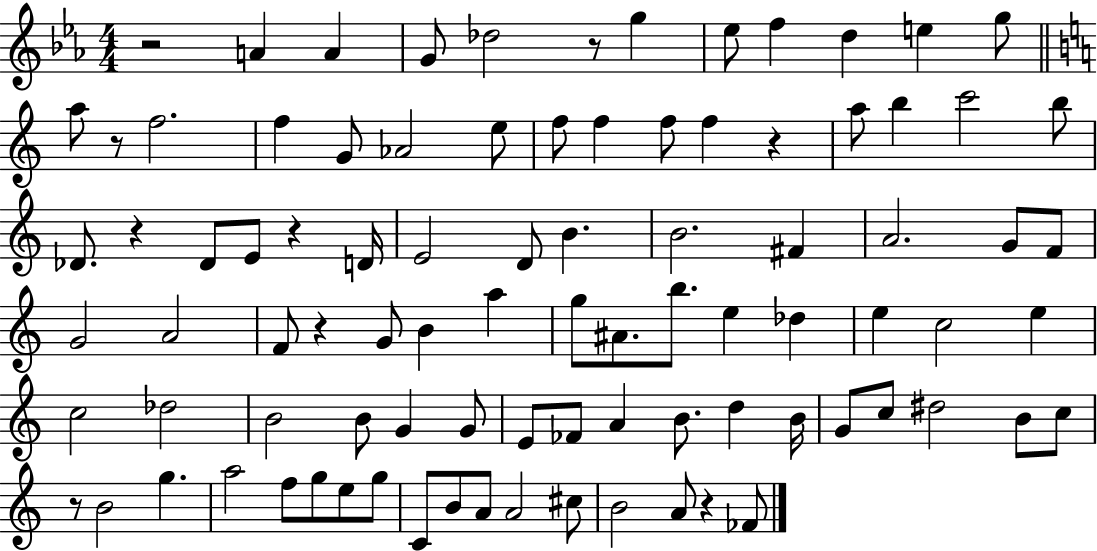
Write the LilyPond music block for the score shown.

{
  \clef treble
  \numericTimeSignature
  \time 4/4
  \key ees \major
  r2 a'4 a'4 | g'8 des''2 r8 g''4 | ees''8 f''4 d''4 e''4 g''8 | \bar "||" \break \key c \major a''8 r8 f''2. | f''4 g'8 aes'2 e''8 | f''8 f''4 f''8 f''4 r4 | a''8 b''4 c'''2 b''8 | \break des'8. r4 des'8 e'8 r4 d'16 | e'2 d'8 b'4. | b'2. fis'4 | a'2. g'8 f'8 | \break g'2 a'2 | f'8 r4 g'8 b'4 a''4 | g''8 ais'8. b''8. e''4 des''4 | e''4 c''2 e''4 | \break c''2 des''2 | b'2 b'8 g'4 g'8 | e'8 fes'8 a'4 b'8. d''4 b'16 | g'8 c''8 dis''2 b'8 c''8 | \break r8 b'2 g''4. | a''2 f''8 g''8 e''8 g''8 | c'8 b'8 a'8 a'2 cis''8 | b'2 a'8 r4 fes'8 | \break \bar "|."
}